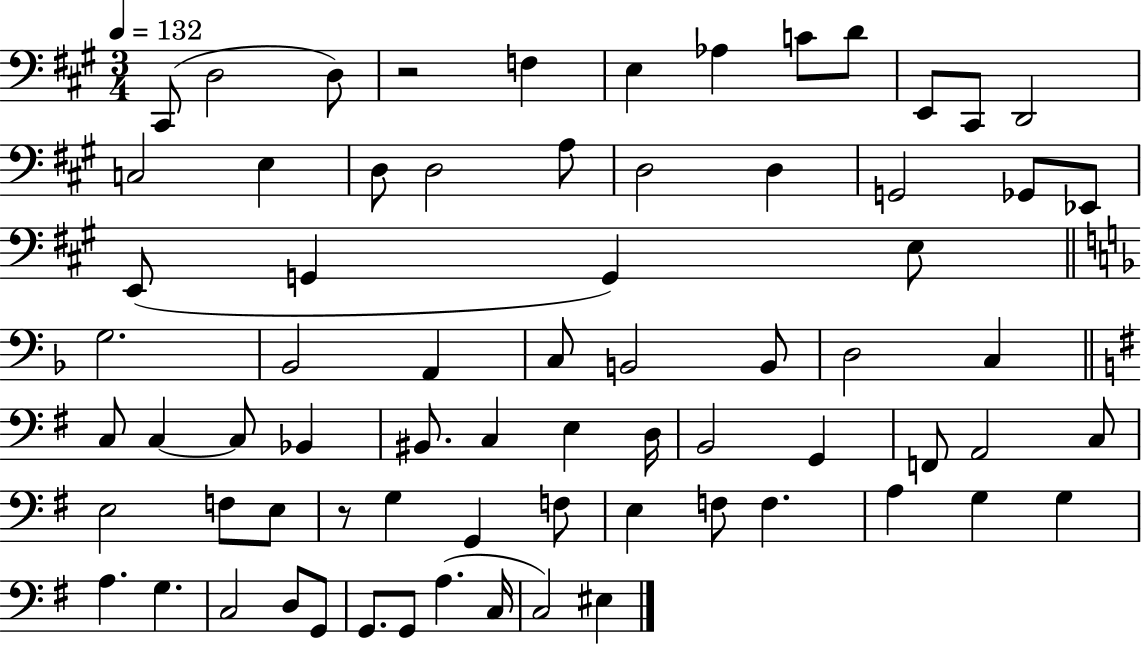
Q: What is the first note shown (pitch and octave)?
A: C#2